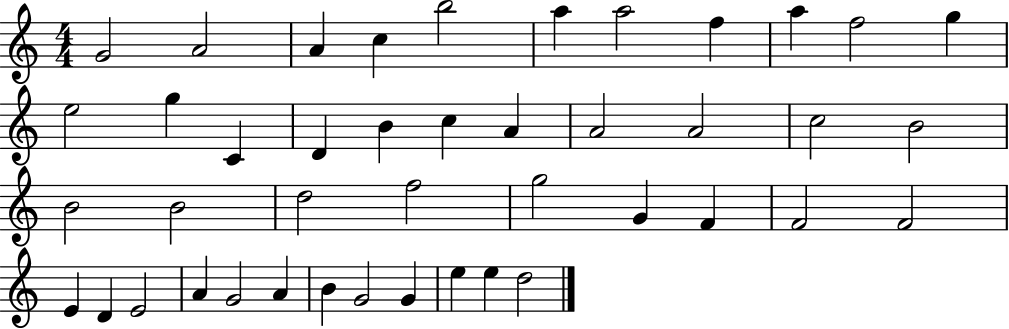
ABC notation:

X:1
T:
M:4/4
L:1/8
K:C
G4 A4 | A2 c2 b4 | a2 a4 f2 | a2 f4 g2 |
e4 g2 C2 | D2 B2 c2 A2 | A4 A4 | c4 B4 |
B4 B4 | d4 f4 | g4 G2 F2 | F4 F4 |
E2 D2 E4 | A2 G4 A2 | B2 G4 G2 | e2 e2 d4 |]